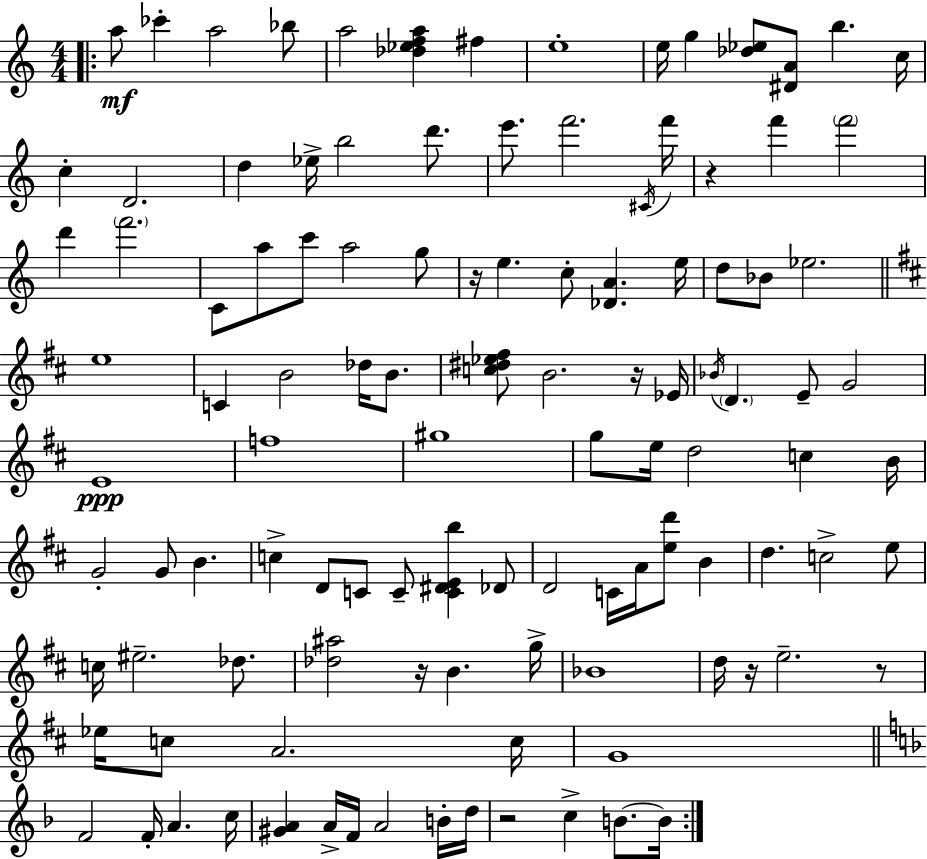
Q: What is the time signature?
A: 4/4